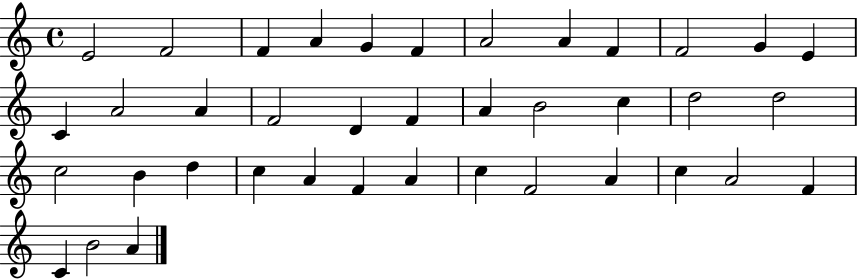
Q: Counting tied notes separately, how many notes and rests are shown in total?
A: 39